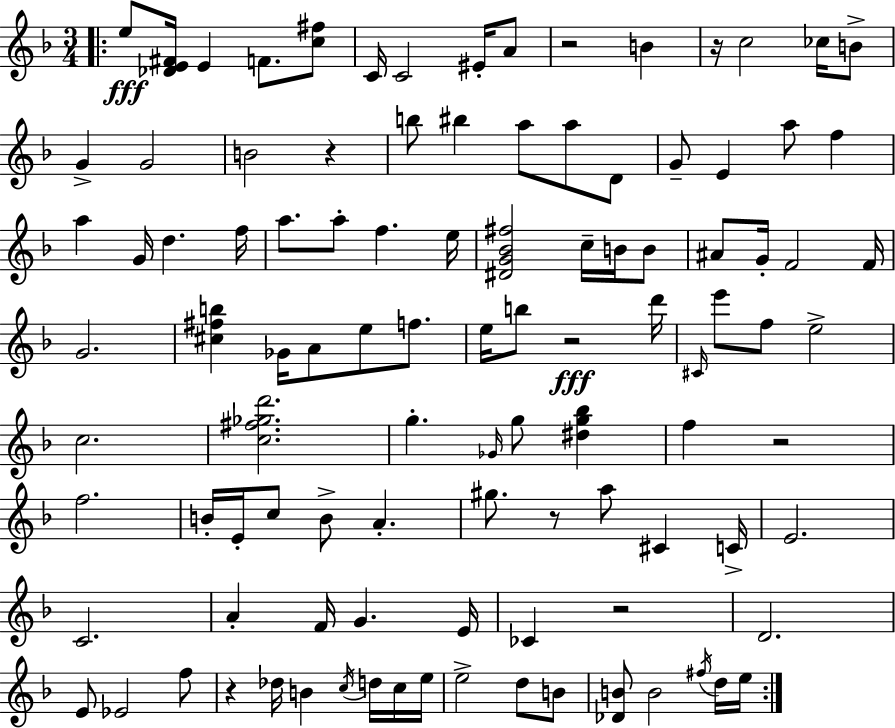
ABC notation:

X:1
T:
M:3/4
L:1/8
K:F
|: !fff!e [_DE^F]/2 E2 =F3/2 [c^f] | C/2 C4 .^E/2 A | z4 =B2 | z/2 c4 _c/2 !accent!=B |
!accent!G2 G4 | =B4 z2 | =b ^b2 a a D | !tenuto!G E2 a f2 |
a2 G/2 d3 f/2 | a3/2 .a f3 e/2 | [^DGB^f]4 !tenuto!c/2 =B/2 =B | ^A .G/2 F4 F/2 |
G6 | [^c^f=b]2 _G/2 A e =f3/2 | e/2 =b !fff!z4 d'/2 | {^C/2} e' f !accent!e4 |
c6 | [c^f_gd']6 | .g3 {_G/2} =g [^d=gb]2 | f2 z4 |
f6 | .=B/2 .E/2 c !accent!=B .A3 | ^g3/2 z a ^C2 !accent!=C/2 | E6 |
C6 | .A2 F/2 G3 E/2 | _C2 z4 | D6 |
E _E4 f | z2 _d/2 =B2 {/c/2} =d/2 c/2 e/2 | !accent!e4 d =B | [_D=B] =B4 {/^f/2} =d/2 e/2 :|